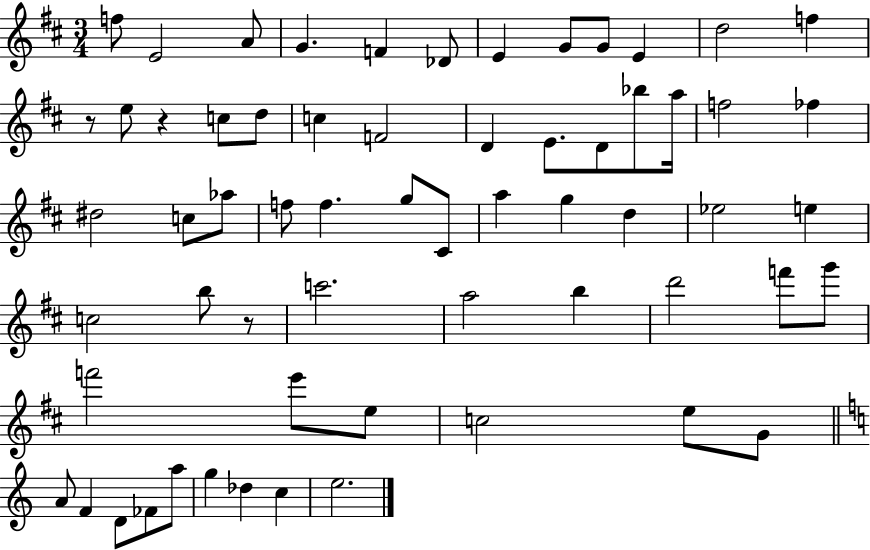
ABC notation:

X:1
T:
M:3/4
L:1/8
K:D
=f E4 A | G3 =F2 _D | E2 G G E2 | d4 =f2 |
z e z2 =c d | =c2 =F4 | D2 E3/2 D _b a/2 | =f4 _f2 |
^d4 =c _a | =f =f3 g C | a2 g2 d2 | _e4 =e2 |
=c4 b z | =c'6 | a4 b2 | d'4 =f' g' |
=f'4 e' e | =c4 e G ||
K:C
A F2 D _F a | g2 _d2 c2 | e6 |]